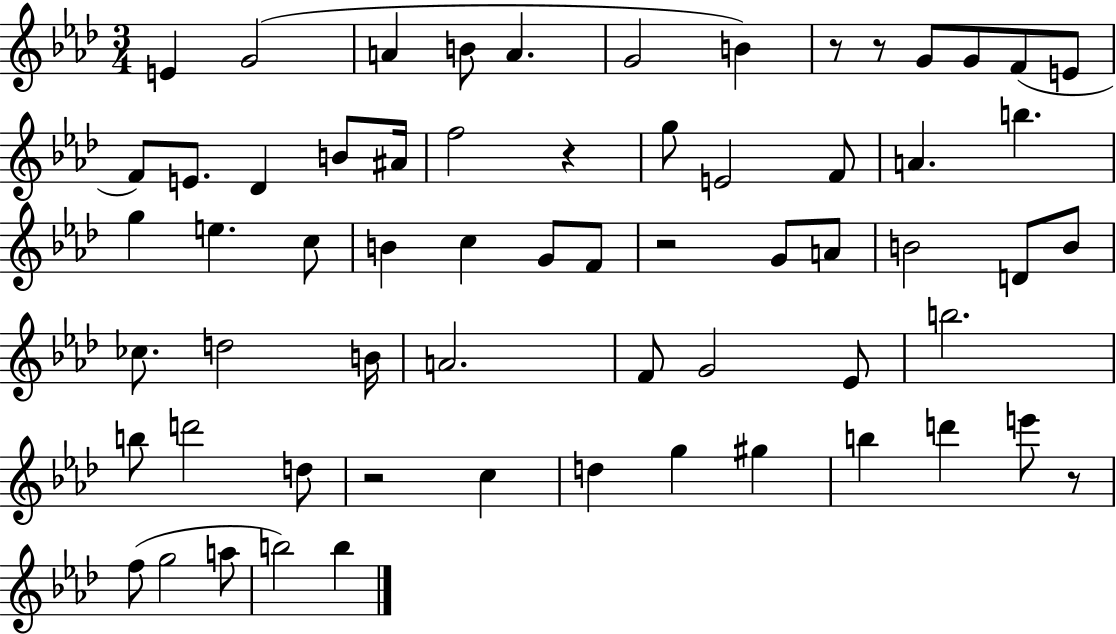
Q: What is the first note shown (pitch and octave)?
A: E4